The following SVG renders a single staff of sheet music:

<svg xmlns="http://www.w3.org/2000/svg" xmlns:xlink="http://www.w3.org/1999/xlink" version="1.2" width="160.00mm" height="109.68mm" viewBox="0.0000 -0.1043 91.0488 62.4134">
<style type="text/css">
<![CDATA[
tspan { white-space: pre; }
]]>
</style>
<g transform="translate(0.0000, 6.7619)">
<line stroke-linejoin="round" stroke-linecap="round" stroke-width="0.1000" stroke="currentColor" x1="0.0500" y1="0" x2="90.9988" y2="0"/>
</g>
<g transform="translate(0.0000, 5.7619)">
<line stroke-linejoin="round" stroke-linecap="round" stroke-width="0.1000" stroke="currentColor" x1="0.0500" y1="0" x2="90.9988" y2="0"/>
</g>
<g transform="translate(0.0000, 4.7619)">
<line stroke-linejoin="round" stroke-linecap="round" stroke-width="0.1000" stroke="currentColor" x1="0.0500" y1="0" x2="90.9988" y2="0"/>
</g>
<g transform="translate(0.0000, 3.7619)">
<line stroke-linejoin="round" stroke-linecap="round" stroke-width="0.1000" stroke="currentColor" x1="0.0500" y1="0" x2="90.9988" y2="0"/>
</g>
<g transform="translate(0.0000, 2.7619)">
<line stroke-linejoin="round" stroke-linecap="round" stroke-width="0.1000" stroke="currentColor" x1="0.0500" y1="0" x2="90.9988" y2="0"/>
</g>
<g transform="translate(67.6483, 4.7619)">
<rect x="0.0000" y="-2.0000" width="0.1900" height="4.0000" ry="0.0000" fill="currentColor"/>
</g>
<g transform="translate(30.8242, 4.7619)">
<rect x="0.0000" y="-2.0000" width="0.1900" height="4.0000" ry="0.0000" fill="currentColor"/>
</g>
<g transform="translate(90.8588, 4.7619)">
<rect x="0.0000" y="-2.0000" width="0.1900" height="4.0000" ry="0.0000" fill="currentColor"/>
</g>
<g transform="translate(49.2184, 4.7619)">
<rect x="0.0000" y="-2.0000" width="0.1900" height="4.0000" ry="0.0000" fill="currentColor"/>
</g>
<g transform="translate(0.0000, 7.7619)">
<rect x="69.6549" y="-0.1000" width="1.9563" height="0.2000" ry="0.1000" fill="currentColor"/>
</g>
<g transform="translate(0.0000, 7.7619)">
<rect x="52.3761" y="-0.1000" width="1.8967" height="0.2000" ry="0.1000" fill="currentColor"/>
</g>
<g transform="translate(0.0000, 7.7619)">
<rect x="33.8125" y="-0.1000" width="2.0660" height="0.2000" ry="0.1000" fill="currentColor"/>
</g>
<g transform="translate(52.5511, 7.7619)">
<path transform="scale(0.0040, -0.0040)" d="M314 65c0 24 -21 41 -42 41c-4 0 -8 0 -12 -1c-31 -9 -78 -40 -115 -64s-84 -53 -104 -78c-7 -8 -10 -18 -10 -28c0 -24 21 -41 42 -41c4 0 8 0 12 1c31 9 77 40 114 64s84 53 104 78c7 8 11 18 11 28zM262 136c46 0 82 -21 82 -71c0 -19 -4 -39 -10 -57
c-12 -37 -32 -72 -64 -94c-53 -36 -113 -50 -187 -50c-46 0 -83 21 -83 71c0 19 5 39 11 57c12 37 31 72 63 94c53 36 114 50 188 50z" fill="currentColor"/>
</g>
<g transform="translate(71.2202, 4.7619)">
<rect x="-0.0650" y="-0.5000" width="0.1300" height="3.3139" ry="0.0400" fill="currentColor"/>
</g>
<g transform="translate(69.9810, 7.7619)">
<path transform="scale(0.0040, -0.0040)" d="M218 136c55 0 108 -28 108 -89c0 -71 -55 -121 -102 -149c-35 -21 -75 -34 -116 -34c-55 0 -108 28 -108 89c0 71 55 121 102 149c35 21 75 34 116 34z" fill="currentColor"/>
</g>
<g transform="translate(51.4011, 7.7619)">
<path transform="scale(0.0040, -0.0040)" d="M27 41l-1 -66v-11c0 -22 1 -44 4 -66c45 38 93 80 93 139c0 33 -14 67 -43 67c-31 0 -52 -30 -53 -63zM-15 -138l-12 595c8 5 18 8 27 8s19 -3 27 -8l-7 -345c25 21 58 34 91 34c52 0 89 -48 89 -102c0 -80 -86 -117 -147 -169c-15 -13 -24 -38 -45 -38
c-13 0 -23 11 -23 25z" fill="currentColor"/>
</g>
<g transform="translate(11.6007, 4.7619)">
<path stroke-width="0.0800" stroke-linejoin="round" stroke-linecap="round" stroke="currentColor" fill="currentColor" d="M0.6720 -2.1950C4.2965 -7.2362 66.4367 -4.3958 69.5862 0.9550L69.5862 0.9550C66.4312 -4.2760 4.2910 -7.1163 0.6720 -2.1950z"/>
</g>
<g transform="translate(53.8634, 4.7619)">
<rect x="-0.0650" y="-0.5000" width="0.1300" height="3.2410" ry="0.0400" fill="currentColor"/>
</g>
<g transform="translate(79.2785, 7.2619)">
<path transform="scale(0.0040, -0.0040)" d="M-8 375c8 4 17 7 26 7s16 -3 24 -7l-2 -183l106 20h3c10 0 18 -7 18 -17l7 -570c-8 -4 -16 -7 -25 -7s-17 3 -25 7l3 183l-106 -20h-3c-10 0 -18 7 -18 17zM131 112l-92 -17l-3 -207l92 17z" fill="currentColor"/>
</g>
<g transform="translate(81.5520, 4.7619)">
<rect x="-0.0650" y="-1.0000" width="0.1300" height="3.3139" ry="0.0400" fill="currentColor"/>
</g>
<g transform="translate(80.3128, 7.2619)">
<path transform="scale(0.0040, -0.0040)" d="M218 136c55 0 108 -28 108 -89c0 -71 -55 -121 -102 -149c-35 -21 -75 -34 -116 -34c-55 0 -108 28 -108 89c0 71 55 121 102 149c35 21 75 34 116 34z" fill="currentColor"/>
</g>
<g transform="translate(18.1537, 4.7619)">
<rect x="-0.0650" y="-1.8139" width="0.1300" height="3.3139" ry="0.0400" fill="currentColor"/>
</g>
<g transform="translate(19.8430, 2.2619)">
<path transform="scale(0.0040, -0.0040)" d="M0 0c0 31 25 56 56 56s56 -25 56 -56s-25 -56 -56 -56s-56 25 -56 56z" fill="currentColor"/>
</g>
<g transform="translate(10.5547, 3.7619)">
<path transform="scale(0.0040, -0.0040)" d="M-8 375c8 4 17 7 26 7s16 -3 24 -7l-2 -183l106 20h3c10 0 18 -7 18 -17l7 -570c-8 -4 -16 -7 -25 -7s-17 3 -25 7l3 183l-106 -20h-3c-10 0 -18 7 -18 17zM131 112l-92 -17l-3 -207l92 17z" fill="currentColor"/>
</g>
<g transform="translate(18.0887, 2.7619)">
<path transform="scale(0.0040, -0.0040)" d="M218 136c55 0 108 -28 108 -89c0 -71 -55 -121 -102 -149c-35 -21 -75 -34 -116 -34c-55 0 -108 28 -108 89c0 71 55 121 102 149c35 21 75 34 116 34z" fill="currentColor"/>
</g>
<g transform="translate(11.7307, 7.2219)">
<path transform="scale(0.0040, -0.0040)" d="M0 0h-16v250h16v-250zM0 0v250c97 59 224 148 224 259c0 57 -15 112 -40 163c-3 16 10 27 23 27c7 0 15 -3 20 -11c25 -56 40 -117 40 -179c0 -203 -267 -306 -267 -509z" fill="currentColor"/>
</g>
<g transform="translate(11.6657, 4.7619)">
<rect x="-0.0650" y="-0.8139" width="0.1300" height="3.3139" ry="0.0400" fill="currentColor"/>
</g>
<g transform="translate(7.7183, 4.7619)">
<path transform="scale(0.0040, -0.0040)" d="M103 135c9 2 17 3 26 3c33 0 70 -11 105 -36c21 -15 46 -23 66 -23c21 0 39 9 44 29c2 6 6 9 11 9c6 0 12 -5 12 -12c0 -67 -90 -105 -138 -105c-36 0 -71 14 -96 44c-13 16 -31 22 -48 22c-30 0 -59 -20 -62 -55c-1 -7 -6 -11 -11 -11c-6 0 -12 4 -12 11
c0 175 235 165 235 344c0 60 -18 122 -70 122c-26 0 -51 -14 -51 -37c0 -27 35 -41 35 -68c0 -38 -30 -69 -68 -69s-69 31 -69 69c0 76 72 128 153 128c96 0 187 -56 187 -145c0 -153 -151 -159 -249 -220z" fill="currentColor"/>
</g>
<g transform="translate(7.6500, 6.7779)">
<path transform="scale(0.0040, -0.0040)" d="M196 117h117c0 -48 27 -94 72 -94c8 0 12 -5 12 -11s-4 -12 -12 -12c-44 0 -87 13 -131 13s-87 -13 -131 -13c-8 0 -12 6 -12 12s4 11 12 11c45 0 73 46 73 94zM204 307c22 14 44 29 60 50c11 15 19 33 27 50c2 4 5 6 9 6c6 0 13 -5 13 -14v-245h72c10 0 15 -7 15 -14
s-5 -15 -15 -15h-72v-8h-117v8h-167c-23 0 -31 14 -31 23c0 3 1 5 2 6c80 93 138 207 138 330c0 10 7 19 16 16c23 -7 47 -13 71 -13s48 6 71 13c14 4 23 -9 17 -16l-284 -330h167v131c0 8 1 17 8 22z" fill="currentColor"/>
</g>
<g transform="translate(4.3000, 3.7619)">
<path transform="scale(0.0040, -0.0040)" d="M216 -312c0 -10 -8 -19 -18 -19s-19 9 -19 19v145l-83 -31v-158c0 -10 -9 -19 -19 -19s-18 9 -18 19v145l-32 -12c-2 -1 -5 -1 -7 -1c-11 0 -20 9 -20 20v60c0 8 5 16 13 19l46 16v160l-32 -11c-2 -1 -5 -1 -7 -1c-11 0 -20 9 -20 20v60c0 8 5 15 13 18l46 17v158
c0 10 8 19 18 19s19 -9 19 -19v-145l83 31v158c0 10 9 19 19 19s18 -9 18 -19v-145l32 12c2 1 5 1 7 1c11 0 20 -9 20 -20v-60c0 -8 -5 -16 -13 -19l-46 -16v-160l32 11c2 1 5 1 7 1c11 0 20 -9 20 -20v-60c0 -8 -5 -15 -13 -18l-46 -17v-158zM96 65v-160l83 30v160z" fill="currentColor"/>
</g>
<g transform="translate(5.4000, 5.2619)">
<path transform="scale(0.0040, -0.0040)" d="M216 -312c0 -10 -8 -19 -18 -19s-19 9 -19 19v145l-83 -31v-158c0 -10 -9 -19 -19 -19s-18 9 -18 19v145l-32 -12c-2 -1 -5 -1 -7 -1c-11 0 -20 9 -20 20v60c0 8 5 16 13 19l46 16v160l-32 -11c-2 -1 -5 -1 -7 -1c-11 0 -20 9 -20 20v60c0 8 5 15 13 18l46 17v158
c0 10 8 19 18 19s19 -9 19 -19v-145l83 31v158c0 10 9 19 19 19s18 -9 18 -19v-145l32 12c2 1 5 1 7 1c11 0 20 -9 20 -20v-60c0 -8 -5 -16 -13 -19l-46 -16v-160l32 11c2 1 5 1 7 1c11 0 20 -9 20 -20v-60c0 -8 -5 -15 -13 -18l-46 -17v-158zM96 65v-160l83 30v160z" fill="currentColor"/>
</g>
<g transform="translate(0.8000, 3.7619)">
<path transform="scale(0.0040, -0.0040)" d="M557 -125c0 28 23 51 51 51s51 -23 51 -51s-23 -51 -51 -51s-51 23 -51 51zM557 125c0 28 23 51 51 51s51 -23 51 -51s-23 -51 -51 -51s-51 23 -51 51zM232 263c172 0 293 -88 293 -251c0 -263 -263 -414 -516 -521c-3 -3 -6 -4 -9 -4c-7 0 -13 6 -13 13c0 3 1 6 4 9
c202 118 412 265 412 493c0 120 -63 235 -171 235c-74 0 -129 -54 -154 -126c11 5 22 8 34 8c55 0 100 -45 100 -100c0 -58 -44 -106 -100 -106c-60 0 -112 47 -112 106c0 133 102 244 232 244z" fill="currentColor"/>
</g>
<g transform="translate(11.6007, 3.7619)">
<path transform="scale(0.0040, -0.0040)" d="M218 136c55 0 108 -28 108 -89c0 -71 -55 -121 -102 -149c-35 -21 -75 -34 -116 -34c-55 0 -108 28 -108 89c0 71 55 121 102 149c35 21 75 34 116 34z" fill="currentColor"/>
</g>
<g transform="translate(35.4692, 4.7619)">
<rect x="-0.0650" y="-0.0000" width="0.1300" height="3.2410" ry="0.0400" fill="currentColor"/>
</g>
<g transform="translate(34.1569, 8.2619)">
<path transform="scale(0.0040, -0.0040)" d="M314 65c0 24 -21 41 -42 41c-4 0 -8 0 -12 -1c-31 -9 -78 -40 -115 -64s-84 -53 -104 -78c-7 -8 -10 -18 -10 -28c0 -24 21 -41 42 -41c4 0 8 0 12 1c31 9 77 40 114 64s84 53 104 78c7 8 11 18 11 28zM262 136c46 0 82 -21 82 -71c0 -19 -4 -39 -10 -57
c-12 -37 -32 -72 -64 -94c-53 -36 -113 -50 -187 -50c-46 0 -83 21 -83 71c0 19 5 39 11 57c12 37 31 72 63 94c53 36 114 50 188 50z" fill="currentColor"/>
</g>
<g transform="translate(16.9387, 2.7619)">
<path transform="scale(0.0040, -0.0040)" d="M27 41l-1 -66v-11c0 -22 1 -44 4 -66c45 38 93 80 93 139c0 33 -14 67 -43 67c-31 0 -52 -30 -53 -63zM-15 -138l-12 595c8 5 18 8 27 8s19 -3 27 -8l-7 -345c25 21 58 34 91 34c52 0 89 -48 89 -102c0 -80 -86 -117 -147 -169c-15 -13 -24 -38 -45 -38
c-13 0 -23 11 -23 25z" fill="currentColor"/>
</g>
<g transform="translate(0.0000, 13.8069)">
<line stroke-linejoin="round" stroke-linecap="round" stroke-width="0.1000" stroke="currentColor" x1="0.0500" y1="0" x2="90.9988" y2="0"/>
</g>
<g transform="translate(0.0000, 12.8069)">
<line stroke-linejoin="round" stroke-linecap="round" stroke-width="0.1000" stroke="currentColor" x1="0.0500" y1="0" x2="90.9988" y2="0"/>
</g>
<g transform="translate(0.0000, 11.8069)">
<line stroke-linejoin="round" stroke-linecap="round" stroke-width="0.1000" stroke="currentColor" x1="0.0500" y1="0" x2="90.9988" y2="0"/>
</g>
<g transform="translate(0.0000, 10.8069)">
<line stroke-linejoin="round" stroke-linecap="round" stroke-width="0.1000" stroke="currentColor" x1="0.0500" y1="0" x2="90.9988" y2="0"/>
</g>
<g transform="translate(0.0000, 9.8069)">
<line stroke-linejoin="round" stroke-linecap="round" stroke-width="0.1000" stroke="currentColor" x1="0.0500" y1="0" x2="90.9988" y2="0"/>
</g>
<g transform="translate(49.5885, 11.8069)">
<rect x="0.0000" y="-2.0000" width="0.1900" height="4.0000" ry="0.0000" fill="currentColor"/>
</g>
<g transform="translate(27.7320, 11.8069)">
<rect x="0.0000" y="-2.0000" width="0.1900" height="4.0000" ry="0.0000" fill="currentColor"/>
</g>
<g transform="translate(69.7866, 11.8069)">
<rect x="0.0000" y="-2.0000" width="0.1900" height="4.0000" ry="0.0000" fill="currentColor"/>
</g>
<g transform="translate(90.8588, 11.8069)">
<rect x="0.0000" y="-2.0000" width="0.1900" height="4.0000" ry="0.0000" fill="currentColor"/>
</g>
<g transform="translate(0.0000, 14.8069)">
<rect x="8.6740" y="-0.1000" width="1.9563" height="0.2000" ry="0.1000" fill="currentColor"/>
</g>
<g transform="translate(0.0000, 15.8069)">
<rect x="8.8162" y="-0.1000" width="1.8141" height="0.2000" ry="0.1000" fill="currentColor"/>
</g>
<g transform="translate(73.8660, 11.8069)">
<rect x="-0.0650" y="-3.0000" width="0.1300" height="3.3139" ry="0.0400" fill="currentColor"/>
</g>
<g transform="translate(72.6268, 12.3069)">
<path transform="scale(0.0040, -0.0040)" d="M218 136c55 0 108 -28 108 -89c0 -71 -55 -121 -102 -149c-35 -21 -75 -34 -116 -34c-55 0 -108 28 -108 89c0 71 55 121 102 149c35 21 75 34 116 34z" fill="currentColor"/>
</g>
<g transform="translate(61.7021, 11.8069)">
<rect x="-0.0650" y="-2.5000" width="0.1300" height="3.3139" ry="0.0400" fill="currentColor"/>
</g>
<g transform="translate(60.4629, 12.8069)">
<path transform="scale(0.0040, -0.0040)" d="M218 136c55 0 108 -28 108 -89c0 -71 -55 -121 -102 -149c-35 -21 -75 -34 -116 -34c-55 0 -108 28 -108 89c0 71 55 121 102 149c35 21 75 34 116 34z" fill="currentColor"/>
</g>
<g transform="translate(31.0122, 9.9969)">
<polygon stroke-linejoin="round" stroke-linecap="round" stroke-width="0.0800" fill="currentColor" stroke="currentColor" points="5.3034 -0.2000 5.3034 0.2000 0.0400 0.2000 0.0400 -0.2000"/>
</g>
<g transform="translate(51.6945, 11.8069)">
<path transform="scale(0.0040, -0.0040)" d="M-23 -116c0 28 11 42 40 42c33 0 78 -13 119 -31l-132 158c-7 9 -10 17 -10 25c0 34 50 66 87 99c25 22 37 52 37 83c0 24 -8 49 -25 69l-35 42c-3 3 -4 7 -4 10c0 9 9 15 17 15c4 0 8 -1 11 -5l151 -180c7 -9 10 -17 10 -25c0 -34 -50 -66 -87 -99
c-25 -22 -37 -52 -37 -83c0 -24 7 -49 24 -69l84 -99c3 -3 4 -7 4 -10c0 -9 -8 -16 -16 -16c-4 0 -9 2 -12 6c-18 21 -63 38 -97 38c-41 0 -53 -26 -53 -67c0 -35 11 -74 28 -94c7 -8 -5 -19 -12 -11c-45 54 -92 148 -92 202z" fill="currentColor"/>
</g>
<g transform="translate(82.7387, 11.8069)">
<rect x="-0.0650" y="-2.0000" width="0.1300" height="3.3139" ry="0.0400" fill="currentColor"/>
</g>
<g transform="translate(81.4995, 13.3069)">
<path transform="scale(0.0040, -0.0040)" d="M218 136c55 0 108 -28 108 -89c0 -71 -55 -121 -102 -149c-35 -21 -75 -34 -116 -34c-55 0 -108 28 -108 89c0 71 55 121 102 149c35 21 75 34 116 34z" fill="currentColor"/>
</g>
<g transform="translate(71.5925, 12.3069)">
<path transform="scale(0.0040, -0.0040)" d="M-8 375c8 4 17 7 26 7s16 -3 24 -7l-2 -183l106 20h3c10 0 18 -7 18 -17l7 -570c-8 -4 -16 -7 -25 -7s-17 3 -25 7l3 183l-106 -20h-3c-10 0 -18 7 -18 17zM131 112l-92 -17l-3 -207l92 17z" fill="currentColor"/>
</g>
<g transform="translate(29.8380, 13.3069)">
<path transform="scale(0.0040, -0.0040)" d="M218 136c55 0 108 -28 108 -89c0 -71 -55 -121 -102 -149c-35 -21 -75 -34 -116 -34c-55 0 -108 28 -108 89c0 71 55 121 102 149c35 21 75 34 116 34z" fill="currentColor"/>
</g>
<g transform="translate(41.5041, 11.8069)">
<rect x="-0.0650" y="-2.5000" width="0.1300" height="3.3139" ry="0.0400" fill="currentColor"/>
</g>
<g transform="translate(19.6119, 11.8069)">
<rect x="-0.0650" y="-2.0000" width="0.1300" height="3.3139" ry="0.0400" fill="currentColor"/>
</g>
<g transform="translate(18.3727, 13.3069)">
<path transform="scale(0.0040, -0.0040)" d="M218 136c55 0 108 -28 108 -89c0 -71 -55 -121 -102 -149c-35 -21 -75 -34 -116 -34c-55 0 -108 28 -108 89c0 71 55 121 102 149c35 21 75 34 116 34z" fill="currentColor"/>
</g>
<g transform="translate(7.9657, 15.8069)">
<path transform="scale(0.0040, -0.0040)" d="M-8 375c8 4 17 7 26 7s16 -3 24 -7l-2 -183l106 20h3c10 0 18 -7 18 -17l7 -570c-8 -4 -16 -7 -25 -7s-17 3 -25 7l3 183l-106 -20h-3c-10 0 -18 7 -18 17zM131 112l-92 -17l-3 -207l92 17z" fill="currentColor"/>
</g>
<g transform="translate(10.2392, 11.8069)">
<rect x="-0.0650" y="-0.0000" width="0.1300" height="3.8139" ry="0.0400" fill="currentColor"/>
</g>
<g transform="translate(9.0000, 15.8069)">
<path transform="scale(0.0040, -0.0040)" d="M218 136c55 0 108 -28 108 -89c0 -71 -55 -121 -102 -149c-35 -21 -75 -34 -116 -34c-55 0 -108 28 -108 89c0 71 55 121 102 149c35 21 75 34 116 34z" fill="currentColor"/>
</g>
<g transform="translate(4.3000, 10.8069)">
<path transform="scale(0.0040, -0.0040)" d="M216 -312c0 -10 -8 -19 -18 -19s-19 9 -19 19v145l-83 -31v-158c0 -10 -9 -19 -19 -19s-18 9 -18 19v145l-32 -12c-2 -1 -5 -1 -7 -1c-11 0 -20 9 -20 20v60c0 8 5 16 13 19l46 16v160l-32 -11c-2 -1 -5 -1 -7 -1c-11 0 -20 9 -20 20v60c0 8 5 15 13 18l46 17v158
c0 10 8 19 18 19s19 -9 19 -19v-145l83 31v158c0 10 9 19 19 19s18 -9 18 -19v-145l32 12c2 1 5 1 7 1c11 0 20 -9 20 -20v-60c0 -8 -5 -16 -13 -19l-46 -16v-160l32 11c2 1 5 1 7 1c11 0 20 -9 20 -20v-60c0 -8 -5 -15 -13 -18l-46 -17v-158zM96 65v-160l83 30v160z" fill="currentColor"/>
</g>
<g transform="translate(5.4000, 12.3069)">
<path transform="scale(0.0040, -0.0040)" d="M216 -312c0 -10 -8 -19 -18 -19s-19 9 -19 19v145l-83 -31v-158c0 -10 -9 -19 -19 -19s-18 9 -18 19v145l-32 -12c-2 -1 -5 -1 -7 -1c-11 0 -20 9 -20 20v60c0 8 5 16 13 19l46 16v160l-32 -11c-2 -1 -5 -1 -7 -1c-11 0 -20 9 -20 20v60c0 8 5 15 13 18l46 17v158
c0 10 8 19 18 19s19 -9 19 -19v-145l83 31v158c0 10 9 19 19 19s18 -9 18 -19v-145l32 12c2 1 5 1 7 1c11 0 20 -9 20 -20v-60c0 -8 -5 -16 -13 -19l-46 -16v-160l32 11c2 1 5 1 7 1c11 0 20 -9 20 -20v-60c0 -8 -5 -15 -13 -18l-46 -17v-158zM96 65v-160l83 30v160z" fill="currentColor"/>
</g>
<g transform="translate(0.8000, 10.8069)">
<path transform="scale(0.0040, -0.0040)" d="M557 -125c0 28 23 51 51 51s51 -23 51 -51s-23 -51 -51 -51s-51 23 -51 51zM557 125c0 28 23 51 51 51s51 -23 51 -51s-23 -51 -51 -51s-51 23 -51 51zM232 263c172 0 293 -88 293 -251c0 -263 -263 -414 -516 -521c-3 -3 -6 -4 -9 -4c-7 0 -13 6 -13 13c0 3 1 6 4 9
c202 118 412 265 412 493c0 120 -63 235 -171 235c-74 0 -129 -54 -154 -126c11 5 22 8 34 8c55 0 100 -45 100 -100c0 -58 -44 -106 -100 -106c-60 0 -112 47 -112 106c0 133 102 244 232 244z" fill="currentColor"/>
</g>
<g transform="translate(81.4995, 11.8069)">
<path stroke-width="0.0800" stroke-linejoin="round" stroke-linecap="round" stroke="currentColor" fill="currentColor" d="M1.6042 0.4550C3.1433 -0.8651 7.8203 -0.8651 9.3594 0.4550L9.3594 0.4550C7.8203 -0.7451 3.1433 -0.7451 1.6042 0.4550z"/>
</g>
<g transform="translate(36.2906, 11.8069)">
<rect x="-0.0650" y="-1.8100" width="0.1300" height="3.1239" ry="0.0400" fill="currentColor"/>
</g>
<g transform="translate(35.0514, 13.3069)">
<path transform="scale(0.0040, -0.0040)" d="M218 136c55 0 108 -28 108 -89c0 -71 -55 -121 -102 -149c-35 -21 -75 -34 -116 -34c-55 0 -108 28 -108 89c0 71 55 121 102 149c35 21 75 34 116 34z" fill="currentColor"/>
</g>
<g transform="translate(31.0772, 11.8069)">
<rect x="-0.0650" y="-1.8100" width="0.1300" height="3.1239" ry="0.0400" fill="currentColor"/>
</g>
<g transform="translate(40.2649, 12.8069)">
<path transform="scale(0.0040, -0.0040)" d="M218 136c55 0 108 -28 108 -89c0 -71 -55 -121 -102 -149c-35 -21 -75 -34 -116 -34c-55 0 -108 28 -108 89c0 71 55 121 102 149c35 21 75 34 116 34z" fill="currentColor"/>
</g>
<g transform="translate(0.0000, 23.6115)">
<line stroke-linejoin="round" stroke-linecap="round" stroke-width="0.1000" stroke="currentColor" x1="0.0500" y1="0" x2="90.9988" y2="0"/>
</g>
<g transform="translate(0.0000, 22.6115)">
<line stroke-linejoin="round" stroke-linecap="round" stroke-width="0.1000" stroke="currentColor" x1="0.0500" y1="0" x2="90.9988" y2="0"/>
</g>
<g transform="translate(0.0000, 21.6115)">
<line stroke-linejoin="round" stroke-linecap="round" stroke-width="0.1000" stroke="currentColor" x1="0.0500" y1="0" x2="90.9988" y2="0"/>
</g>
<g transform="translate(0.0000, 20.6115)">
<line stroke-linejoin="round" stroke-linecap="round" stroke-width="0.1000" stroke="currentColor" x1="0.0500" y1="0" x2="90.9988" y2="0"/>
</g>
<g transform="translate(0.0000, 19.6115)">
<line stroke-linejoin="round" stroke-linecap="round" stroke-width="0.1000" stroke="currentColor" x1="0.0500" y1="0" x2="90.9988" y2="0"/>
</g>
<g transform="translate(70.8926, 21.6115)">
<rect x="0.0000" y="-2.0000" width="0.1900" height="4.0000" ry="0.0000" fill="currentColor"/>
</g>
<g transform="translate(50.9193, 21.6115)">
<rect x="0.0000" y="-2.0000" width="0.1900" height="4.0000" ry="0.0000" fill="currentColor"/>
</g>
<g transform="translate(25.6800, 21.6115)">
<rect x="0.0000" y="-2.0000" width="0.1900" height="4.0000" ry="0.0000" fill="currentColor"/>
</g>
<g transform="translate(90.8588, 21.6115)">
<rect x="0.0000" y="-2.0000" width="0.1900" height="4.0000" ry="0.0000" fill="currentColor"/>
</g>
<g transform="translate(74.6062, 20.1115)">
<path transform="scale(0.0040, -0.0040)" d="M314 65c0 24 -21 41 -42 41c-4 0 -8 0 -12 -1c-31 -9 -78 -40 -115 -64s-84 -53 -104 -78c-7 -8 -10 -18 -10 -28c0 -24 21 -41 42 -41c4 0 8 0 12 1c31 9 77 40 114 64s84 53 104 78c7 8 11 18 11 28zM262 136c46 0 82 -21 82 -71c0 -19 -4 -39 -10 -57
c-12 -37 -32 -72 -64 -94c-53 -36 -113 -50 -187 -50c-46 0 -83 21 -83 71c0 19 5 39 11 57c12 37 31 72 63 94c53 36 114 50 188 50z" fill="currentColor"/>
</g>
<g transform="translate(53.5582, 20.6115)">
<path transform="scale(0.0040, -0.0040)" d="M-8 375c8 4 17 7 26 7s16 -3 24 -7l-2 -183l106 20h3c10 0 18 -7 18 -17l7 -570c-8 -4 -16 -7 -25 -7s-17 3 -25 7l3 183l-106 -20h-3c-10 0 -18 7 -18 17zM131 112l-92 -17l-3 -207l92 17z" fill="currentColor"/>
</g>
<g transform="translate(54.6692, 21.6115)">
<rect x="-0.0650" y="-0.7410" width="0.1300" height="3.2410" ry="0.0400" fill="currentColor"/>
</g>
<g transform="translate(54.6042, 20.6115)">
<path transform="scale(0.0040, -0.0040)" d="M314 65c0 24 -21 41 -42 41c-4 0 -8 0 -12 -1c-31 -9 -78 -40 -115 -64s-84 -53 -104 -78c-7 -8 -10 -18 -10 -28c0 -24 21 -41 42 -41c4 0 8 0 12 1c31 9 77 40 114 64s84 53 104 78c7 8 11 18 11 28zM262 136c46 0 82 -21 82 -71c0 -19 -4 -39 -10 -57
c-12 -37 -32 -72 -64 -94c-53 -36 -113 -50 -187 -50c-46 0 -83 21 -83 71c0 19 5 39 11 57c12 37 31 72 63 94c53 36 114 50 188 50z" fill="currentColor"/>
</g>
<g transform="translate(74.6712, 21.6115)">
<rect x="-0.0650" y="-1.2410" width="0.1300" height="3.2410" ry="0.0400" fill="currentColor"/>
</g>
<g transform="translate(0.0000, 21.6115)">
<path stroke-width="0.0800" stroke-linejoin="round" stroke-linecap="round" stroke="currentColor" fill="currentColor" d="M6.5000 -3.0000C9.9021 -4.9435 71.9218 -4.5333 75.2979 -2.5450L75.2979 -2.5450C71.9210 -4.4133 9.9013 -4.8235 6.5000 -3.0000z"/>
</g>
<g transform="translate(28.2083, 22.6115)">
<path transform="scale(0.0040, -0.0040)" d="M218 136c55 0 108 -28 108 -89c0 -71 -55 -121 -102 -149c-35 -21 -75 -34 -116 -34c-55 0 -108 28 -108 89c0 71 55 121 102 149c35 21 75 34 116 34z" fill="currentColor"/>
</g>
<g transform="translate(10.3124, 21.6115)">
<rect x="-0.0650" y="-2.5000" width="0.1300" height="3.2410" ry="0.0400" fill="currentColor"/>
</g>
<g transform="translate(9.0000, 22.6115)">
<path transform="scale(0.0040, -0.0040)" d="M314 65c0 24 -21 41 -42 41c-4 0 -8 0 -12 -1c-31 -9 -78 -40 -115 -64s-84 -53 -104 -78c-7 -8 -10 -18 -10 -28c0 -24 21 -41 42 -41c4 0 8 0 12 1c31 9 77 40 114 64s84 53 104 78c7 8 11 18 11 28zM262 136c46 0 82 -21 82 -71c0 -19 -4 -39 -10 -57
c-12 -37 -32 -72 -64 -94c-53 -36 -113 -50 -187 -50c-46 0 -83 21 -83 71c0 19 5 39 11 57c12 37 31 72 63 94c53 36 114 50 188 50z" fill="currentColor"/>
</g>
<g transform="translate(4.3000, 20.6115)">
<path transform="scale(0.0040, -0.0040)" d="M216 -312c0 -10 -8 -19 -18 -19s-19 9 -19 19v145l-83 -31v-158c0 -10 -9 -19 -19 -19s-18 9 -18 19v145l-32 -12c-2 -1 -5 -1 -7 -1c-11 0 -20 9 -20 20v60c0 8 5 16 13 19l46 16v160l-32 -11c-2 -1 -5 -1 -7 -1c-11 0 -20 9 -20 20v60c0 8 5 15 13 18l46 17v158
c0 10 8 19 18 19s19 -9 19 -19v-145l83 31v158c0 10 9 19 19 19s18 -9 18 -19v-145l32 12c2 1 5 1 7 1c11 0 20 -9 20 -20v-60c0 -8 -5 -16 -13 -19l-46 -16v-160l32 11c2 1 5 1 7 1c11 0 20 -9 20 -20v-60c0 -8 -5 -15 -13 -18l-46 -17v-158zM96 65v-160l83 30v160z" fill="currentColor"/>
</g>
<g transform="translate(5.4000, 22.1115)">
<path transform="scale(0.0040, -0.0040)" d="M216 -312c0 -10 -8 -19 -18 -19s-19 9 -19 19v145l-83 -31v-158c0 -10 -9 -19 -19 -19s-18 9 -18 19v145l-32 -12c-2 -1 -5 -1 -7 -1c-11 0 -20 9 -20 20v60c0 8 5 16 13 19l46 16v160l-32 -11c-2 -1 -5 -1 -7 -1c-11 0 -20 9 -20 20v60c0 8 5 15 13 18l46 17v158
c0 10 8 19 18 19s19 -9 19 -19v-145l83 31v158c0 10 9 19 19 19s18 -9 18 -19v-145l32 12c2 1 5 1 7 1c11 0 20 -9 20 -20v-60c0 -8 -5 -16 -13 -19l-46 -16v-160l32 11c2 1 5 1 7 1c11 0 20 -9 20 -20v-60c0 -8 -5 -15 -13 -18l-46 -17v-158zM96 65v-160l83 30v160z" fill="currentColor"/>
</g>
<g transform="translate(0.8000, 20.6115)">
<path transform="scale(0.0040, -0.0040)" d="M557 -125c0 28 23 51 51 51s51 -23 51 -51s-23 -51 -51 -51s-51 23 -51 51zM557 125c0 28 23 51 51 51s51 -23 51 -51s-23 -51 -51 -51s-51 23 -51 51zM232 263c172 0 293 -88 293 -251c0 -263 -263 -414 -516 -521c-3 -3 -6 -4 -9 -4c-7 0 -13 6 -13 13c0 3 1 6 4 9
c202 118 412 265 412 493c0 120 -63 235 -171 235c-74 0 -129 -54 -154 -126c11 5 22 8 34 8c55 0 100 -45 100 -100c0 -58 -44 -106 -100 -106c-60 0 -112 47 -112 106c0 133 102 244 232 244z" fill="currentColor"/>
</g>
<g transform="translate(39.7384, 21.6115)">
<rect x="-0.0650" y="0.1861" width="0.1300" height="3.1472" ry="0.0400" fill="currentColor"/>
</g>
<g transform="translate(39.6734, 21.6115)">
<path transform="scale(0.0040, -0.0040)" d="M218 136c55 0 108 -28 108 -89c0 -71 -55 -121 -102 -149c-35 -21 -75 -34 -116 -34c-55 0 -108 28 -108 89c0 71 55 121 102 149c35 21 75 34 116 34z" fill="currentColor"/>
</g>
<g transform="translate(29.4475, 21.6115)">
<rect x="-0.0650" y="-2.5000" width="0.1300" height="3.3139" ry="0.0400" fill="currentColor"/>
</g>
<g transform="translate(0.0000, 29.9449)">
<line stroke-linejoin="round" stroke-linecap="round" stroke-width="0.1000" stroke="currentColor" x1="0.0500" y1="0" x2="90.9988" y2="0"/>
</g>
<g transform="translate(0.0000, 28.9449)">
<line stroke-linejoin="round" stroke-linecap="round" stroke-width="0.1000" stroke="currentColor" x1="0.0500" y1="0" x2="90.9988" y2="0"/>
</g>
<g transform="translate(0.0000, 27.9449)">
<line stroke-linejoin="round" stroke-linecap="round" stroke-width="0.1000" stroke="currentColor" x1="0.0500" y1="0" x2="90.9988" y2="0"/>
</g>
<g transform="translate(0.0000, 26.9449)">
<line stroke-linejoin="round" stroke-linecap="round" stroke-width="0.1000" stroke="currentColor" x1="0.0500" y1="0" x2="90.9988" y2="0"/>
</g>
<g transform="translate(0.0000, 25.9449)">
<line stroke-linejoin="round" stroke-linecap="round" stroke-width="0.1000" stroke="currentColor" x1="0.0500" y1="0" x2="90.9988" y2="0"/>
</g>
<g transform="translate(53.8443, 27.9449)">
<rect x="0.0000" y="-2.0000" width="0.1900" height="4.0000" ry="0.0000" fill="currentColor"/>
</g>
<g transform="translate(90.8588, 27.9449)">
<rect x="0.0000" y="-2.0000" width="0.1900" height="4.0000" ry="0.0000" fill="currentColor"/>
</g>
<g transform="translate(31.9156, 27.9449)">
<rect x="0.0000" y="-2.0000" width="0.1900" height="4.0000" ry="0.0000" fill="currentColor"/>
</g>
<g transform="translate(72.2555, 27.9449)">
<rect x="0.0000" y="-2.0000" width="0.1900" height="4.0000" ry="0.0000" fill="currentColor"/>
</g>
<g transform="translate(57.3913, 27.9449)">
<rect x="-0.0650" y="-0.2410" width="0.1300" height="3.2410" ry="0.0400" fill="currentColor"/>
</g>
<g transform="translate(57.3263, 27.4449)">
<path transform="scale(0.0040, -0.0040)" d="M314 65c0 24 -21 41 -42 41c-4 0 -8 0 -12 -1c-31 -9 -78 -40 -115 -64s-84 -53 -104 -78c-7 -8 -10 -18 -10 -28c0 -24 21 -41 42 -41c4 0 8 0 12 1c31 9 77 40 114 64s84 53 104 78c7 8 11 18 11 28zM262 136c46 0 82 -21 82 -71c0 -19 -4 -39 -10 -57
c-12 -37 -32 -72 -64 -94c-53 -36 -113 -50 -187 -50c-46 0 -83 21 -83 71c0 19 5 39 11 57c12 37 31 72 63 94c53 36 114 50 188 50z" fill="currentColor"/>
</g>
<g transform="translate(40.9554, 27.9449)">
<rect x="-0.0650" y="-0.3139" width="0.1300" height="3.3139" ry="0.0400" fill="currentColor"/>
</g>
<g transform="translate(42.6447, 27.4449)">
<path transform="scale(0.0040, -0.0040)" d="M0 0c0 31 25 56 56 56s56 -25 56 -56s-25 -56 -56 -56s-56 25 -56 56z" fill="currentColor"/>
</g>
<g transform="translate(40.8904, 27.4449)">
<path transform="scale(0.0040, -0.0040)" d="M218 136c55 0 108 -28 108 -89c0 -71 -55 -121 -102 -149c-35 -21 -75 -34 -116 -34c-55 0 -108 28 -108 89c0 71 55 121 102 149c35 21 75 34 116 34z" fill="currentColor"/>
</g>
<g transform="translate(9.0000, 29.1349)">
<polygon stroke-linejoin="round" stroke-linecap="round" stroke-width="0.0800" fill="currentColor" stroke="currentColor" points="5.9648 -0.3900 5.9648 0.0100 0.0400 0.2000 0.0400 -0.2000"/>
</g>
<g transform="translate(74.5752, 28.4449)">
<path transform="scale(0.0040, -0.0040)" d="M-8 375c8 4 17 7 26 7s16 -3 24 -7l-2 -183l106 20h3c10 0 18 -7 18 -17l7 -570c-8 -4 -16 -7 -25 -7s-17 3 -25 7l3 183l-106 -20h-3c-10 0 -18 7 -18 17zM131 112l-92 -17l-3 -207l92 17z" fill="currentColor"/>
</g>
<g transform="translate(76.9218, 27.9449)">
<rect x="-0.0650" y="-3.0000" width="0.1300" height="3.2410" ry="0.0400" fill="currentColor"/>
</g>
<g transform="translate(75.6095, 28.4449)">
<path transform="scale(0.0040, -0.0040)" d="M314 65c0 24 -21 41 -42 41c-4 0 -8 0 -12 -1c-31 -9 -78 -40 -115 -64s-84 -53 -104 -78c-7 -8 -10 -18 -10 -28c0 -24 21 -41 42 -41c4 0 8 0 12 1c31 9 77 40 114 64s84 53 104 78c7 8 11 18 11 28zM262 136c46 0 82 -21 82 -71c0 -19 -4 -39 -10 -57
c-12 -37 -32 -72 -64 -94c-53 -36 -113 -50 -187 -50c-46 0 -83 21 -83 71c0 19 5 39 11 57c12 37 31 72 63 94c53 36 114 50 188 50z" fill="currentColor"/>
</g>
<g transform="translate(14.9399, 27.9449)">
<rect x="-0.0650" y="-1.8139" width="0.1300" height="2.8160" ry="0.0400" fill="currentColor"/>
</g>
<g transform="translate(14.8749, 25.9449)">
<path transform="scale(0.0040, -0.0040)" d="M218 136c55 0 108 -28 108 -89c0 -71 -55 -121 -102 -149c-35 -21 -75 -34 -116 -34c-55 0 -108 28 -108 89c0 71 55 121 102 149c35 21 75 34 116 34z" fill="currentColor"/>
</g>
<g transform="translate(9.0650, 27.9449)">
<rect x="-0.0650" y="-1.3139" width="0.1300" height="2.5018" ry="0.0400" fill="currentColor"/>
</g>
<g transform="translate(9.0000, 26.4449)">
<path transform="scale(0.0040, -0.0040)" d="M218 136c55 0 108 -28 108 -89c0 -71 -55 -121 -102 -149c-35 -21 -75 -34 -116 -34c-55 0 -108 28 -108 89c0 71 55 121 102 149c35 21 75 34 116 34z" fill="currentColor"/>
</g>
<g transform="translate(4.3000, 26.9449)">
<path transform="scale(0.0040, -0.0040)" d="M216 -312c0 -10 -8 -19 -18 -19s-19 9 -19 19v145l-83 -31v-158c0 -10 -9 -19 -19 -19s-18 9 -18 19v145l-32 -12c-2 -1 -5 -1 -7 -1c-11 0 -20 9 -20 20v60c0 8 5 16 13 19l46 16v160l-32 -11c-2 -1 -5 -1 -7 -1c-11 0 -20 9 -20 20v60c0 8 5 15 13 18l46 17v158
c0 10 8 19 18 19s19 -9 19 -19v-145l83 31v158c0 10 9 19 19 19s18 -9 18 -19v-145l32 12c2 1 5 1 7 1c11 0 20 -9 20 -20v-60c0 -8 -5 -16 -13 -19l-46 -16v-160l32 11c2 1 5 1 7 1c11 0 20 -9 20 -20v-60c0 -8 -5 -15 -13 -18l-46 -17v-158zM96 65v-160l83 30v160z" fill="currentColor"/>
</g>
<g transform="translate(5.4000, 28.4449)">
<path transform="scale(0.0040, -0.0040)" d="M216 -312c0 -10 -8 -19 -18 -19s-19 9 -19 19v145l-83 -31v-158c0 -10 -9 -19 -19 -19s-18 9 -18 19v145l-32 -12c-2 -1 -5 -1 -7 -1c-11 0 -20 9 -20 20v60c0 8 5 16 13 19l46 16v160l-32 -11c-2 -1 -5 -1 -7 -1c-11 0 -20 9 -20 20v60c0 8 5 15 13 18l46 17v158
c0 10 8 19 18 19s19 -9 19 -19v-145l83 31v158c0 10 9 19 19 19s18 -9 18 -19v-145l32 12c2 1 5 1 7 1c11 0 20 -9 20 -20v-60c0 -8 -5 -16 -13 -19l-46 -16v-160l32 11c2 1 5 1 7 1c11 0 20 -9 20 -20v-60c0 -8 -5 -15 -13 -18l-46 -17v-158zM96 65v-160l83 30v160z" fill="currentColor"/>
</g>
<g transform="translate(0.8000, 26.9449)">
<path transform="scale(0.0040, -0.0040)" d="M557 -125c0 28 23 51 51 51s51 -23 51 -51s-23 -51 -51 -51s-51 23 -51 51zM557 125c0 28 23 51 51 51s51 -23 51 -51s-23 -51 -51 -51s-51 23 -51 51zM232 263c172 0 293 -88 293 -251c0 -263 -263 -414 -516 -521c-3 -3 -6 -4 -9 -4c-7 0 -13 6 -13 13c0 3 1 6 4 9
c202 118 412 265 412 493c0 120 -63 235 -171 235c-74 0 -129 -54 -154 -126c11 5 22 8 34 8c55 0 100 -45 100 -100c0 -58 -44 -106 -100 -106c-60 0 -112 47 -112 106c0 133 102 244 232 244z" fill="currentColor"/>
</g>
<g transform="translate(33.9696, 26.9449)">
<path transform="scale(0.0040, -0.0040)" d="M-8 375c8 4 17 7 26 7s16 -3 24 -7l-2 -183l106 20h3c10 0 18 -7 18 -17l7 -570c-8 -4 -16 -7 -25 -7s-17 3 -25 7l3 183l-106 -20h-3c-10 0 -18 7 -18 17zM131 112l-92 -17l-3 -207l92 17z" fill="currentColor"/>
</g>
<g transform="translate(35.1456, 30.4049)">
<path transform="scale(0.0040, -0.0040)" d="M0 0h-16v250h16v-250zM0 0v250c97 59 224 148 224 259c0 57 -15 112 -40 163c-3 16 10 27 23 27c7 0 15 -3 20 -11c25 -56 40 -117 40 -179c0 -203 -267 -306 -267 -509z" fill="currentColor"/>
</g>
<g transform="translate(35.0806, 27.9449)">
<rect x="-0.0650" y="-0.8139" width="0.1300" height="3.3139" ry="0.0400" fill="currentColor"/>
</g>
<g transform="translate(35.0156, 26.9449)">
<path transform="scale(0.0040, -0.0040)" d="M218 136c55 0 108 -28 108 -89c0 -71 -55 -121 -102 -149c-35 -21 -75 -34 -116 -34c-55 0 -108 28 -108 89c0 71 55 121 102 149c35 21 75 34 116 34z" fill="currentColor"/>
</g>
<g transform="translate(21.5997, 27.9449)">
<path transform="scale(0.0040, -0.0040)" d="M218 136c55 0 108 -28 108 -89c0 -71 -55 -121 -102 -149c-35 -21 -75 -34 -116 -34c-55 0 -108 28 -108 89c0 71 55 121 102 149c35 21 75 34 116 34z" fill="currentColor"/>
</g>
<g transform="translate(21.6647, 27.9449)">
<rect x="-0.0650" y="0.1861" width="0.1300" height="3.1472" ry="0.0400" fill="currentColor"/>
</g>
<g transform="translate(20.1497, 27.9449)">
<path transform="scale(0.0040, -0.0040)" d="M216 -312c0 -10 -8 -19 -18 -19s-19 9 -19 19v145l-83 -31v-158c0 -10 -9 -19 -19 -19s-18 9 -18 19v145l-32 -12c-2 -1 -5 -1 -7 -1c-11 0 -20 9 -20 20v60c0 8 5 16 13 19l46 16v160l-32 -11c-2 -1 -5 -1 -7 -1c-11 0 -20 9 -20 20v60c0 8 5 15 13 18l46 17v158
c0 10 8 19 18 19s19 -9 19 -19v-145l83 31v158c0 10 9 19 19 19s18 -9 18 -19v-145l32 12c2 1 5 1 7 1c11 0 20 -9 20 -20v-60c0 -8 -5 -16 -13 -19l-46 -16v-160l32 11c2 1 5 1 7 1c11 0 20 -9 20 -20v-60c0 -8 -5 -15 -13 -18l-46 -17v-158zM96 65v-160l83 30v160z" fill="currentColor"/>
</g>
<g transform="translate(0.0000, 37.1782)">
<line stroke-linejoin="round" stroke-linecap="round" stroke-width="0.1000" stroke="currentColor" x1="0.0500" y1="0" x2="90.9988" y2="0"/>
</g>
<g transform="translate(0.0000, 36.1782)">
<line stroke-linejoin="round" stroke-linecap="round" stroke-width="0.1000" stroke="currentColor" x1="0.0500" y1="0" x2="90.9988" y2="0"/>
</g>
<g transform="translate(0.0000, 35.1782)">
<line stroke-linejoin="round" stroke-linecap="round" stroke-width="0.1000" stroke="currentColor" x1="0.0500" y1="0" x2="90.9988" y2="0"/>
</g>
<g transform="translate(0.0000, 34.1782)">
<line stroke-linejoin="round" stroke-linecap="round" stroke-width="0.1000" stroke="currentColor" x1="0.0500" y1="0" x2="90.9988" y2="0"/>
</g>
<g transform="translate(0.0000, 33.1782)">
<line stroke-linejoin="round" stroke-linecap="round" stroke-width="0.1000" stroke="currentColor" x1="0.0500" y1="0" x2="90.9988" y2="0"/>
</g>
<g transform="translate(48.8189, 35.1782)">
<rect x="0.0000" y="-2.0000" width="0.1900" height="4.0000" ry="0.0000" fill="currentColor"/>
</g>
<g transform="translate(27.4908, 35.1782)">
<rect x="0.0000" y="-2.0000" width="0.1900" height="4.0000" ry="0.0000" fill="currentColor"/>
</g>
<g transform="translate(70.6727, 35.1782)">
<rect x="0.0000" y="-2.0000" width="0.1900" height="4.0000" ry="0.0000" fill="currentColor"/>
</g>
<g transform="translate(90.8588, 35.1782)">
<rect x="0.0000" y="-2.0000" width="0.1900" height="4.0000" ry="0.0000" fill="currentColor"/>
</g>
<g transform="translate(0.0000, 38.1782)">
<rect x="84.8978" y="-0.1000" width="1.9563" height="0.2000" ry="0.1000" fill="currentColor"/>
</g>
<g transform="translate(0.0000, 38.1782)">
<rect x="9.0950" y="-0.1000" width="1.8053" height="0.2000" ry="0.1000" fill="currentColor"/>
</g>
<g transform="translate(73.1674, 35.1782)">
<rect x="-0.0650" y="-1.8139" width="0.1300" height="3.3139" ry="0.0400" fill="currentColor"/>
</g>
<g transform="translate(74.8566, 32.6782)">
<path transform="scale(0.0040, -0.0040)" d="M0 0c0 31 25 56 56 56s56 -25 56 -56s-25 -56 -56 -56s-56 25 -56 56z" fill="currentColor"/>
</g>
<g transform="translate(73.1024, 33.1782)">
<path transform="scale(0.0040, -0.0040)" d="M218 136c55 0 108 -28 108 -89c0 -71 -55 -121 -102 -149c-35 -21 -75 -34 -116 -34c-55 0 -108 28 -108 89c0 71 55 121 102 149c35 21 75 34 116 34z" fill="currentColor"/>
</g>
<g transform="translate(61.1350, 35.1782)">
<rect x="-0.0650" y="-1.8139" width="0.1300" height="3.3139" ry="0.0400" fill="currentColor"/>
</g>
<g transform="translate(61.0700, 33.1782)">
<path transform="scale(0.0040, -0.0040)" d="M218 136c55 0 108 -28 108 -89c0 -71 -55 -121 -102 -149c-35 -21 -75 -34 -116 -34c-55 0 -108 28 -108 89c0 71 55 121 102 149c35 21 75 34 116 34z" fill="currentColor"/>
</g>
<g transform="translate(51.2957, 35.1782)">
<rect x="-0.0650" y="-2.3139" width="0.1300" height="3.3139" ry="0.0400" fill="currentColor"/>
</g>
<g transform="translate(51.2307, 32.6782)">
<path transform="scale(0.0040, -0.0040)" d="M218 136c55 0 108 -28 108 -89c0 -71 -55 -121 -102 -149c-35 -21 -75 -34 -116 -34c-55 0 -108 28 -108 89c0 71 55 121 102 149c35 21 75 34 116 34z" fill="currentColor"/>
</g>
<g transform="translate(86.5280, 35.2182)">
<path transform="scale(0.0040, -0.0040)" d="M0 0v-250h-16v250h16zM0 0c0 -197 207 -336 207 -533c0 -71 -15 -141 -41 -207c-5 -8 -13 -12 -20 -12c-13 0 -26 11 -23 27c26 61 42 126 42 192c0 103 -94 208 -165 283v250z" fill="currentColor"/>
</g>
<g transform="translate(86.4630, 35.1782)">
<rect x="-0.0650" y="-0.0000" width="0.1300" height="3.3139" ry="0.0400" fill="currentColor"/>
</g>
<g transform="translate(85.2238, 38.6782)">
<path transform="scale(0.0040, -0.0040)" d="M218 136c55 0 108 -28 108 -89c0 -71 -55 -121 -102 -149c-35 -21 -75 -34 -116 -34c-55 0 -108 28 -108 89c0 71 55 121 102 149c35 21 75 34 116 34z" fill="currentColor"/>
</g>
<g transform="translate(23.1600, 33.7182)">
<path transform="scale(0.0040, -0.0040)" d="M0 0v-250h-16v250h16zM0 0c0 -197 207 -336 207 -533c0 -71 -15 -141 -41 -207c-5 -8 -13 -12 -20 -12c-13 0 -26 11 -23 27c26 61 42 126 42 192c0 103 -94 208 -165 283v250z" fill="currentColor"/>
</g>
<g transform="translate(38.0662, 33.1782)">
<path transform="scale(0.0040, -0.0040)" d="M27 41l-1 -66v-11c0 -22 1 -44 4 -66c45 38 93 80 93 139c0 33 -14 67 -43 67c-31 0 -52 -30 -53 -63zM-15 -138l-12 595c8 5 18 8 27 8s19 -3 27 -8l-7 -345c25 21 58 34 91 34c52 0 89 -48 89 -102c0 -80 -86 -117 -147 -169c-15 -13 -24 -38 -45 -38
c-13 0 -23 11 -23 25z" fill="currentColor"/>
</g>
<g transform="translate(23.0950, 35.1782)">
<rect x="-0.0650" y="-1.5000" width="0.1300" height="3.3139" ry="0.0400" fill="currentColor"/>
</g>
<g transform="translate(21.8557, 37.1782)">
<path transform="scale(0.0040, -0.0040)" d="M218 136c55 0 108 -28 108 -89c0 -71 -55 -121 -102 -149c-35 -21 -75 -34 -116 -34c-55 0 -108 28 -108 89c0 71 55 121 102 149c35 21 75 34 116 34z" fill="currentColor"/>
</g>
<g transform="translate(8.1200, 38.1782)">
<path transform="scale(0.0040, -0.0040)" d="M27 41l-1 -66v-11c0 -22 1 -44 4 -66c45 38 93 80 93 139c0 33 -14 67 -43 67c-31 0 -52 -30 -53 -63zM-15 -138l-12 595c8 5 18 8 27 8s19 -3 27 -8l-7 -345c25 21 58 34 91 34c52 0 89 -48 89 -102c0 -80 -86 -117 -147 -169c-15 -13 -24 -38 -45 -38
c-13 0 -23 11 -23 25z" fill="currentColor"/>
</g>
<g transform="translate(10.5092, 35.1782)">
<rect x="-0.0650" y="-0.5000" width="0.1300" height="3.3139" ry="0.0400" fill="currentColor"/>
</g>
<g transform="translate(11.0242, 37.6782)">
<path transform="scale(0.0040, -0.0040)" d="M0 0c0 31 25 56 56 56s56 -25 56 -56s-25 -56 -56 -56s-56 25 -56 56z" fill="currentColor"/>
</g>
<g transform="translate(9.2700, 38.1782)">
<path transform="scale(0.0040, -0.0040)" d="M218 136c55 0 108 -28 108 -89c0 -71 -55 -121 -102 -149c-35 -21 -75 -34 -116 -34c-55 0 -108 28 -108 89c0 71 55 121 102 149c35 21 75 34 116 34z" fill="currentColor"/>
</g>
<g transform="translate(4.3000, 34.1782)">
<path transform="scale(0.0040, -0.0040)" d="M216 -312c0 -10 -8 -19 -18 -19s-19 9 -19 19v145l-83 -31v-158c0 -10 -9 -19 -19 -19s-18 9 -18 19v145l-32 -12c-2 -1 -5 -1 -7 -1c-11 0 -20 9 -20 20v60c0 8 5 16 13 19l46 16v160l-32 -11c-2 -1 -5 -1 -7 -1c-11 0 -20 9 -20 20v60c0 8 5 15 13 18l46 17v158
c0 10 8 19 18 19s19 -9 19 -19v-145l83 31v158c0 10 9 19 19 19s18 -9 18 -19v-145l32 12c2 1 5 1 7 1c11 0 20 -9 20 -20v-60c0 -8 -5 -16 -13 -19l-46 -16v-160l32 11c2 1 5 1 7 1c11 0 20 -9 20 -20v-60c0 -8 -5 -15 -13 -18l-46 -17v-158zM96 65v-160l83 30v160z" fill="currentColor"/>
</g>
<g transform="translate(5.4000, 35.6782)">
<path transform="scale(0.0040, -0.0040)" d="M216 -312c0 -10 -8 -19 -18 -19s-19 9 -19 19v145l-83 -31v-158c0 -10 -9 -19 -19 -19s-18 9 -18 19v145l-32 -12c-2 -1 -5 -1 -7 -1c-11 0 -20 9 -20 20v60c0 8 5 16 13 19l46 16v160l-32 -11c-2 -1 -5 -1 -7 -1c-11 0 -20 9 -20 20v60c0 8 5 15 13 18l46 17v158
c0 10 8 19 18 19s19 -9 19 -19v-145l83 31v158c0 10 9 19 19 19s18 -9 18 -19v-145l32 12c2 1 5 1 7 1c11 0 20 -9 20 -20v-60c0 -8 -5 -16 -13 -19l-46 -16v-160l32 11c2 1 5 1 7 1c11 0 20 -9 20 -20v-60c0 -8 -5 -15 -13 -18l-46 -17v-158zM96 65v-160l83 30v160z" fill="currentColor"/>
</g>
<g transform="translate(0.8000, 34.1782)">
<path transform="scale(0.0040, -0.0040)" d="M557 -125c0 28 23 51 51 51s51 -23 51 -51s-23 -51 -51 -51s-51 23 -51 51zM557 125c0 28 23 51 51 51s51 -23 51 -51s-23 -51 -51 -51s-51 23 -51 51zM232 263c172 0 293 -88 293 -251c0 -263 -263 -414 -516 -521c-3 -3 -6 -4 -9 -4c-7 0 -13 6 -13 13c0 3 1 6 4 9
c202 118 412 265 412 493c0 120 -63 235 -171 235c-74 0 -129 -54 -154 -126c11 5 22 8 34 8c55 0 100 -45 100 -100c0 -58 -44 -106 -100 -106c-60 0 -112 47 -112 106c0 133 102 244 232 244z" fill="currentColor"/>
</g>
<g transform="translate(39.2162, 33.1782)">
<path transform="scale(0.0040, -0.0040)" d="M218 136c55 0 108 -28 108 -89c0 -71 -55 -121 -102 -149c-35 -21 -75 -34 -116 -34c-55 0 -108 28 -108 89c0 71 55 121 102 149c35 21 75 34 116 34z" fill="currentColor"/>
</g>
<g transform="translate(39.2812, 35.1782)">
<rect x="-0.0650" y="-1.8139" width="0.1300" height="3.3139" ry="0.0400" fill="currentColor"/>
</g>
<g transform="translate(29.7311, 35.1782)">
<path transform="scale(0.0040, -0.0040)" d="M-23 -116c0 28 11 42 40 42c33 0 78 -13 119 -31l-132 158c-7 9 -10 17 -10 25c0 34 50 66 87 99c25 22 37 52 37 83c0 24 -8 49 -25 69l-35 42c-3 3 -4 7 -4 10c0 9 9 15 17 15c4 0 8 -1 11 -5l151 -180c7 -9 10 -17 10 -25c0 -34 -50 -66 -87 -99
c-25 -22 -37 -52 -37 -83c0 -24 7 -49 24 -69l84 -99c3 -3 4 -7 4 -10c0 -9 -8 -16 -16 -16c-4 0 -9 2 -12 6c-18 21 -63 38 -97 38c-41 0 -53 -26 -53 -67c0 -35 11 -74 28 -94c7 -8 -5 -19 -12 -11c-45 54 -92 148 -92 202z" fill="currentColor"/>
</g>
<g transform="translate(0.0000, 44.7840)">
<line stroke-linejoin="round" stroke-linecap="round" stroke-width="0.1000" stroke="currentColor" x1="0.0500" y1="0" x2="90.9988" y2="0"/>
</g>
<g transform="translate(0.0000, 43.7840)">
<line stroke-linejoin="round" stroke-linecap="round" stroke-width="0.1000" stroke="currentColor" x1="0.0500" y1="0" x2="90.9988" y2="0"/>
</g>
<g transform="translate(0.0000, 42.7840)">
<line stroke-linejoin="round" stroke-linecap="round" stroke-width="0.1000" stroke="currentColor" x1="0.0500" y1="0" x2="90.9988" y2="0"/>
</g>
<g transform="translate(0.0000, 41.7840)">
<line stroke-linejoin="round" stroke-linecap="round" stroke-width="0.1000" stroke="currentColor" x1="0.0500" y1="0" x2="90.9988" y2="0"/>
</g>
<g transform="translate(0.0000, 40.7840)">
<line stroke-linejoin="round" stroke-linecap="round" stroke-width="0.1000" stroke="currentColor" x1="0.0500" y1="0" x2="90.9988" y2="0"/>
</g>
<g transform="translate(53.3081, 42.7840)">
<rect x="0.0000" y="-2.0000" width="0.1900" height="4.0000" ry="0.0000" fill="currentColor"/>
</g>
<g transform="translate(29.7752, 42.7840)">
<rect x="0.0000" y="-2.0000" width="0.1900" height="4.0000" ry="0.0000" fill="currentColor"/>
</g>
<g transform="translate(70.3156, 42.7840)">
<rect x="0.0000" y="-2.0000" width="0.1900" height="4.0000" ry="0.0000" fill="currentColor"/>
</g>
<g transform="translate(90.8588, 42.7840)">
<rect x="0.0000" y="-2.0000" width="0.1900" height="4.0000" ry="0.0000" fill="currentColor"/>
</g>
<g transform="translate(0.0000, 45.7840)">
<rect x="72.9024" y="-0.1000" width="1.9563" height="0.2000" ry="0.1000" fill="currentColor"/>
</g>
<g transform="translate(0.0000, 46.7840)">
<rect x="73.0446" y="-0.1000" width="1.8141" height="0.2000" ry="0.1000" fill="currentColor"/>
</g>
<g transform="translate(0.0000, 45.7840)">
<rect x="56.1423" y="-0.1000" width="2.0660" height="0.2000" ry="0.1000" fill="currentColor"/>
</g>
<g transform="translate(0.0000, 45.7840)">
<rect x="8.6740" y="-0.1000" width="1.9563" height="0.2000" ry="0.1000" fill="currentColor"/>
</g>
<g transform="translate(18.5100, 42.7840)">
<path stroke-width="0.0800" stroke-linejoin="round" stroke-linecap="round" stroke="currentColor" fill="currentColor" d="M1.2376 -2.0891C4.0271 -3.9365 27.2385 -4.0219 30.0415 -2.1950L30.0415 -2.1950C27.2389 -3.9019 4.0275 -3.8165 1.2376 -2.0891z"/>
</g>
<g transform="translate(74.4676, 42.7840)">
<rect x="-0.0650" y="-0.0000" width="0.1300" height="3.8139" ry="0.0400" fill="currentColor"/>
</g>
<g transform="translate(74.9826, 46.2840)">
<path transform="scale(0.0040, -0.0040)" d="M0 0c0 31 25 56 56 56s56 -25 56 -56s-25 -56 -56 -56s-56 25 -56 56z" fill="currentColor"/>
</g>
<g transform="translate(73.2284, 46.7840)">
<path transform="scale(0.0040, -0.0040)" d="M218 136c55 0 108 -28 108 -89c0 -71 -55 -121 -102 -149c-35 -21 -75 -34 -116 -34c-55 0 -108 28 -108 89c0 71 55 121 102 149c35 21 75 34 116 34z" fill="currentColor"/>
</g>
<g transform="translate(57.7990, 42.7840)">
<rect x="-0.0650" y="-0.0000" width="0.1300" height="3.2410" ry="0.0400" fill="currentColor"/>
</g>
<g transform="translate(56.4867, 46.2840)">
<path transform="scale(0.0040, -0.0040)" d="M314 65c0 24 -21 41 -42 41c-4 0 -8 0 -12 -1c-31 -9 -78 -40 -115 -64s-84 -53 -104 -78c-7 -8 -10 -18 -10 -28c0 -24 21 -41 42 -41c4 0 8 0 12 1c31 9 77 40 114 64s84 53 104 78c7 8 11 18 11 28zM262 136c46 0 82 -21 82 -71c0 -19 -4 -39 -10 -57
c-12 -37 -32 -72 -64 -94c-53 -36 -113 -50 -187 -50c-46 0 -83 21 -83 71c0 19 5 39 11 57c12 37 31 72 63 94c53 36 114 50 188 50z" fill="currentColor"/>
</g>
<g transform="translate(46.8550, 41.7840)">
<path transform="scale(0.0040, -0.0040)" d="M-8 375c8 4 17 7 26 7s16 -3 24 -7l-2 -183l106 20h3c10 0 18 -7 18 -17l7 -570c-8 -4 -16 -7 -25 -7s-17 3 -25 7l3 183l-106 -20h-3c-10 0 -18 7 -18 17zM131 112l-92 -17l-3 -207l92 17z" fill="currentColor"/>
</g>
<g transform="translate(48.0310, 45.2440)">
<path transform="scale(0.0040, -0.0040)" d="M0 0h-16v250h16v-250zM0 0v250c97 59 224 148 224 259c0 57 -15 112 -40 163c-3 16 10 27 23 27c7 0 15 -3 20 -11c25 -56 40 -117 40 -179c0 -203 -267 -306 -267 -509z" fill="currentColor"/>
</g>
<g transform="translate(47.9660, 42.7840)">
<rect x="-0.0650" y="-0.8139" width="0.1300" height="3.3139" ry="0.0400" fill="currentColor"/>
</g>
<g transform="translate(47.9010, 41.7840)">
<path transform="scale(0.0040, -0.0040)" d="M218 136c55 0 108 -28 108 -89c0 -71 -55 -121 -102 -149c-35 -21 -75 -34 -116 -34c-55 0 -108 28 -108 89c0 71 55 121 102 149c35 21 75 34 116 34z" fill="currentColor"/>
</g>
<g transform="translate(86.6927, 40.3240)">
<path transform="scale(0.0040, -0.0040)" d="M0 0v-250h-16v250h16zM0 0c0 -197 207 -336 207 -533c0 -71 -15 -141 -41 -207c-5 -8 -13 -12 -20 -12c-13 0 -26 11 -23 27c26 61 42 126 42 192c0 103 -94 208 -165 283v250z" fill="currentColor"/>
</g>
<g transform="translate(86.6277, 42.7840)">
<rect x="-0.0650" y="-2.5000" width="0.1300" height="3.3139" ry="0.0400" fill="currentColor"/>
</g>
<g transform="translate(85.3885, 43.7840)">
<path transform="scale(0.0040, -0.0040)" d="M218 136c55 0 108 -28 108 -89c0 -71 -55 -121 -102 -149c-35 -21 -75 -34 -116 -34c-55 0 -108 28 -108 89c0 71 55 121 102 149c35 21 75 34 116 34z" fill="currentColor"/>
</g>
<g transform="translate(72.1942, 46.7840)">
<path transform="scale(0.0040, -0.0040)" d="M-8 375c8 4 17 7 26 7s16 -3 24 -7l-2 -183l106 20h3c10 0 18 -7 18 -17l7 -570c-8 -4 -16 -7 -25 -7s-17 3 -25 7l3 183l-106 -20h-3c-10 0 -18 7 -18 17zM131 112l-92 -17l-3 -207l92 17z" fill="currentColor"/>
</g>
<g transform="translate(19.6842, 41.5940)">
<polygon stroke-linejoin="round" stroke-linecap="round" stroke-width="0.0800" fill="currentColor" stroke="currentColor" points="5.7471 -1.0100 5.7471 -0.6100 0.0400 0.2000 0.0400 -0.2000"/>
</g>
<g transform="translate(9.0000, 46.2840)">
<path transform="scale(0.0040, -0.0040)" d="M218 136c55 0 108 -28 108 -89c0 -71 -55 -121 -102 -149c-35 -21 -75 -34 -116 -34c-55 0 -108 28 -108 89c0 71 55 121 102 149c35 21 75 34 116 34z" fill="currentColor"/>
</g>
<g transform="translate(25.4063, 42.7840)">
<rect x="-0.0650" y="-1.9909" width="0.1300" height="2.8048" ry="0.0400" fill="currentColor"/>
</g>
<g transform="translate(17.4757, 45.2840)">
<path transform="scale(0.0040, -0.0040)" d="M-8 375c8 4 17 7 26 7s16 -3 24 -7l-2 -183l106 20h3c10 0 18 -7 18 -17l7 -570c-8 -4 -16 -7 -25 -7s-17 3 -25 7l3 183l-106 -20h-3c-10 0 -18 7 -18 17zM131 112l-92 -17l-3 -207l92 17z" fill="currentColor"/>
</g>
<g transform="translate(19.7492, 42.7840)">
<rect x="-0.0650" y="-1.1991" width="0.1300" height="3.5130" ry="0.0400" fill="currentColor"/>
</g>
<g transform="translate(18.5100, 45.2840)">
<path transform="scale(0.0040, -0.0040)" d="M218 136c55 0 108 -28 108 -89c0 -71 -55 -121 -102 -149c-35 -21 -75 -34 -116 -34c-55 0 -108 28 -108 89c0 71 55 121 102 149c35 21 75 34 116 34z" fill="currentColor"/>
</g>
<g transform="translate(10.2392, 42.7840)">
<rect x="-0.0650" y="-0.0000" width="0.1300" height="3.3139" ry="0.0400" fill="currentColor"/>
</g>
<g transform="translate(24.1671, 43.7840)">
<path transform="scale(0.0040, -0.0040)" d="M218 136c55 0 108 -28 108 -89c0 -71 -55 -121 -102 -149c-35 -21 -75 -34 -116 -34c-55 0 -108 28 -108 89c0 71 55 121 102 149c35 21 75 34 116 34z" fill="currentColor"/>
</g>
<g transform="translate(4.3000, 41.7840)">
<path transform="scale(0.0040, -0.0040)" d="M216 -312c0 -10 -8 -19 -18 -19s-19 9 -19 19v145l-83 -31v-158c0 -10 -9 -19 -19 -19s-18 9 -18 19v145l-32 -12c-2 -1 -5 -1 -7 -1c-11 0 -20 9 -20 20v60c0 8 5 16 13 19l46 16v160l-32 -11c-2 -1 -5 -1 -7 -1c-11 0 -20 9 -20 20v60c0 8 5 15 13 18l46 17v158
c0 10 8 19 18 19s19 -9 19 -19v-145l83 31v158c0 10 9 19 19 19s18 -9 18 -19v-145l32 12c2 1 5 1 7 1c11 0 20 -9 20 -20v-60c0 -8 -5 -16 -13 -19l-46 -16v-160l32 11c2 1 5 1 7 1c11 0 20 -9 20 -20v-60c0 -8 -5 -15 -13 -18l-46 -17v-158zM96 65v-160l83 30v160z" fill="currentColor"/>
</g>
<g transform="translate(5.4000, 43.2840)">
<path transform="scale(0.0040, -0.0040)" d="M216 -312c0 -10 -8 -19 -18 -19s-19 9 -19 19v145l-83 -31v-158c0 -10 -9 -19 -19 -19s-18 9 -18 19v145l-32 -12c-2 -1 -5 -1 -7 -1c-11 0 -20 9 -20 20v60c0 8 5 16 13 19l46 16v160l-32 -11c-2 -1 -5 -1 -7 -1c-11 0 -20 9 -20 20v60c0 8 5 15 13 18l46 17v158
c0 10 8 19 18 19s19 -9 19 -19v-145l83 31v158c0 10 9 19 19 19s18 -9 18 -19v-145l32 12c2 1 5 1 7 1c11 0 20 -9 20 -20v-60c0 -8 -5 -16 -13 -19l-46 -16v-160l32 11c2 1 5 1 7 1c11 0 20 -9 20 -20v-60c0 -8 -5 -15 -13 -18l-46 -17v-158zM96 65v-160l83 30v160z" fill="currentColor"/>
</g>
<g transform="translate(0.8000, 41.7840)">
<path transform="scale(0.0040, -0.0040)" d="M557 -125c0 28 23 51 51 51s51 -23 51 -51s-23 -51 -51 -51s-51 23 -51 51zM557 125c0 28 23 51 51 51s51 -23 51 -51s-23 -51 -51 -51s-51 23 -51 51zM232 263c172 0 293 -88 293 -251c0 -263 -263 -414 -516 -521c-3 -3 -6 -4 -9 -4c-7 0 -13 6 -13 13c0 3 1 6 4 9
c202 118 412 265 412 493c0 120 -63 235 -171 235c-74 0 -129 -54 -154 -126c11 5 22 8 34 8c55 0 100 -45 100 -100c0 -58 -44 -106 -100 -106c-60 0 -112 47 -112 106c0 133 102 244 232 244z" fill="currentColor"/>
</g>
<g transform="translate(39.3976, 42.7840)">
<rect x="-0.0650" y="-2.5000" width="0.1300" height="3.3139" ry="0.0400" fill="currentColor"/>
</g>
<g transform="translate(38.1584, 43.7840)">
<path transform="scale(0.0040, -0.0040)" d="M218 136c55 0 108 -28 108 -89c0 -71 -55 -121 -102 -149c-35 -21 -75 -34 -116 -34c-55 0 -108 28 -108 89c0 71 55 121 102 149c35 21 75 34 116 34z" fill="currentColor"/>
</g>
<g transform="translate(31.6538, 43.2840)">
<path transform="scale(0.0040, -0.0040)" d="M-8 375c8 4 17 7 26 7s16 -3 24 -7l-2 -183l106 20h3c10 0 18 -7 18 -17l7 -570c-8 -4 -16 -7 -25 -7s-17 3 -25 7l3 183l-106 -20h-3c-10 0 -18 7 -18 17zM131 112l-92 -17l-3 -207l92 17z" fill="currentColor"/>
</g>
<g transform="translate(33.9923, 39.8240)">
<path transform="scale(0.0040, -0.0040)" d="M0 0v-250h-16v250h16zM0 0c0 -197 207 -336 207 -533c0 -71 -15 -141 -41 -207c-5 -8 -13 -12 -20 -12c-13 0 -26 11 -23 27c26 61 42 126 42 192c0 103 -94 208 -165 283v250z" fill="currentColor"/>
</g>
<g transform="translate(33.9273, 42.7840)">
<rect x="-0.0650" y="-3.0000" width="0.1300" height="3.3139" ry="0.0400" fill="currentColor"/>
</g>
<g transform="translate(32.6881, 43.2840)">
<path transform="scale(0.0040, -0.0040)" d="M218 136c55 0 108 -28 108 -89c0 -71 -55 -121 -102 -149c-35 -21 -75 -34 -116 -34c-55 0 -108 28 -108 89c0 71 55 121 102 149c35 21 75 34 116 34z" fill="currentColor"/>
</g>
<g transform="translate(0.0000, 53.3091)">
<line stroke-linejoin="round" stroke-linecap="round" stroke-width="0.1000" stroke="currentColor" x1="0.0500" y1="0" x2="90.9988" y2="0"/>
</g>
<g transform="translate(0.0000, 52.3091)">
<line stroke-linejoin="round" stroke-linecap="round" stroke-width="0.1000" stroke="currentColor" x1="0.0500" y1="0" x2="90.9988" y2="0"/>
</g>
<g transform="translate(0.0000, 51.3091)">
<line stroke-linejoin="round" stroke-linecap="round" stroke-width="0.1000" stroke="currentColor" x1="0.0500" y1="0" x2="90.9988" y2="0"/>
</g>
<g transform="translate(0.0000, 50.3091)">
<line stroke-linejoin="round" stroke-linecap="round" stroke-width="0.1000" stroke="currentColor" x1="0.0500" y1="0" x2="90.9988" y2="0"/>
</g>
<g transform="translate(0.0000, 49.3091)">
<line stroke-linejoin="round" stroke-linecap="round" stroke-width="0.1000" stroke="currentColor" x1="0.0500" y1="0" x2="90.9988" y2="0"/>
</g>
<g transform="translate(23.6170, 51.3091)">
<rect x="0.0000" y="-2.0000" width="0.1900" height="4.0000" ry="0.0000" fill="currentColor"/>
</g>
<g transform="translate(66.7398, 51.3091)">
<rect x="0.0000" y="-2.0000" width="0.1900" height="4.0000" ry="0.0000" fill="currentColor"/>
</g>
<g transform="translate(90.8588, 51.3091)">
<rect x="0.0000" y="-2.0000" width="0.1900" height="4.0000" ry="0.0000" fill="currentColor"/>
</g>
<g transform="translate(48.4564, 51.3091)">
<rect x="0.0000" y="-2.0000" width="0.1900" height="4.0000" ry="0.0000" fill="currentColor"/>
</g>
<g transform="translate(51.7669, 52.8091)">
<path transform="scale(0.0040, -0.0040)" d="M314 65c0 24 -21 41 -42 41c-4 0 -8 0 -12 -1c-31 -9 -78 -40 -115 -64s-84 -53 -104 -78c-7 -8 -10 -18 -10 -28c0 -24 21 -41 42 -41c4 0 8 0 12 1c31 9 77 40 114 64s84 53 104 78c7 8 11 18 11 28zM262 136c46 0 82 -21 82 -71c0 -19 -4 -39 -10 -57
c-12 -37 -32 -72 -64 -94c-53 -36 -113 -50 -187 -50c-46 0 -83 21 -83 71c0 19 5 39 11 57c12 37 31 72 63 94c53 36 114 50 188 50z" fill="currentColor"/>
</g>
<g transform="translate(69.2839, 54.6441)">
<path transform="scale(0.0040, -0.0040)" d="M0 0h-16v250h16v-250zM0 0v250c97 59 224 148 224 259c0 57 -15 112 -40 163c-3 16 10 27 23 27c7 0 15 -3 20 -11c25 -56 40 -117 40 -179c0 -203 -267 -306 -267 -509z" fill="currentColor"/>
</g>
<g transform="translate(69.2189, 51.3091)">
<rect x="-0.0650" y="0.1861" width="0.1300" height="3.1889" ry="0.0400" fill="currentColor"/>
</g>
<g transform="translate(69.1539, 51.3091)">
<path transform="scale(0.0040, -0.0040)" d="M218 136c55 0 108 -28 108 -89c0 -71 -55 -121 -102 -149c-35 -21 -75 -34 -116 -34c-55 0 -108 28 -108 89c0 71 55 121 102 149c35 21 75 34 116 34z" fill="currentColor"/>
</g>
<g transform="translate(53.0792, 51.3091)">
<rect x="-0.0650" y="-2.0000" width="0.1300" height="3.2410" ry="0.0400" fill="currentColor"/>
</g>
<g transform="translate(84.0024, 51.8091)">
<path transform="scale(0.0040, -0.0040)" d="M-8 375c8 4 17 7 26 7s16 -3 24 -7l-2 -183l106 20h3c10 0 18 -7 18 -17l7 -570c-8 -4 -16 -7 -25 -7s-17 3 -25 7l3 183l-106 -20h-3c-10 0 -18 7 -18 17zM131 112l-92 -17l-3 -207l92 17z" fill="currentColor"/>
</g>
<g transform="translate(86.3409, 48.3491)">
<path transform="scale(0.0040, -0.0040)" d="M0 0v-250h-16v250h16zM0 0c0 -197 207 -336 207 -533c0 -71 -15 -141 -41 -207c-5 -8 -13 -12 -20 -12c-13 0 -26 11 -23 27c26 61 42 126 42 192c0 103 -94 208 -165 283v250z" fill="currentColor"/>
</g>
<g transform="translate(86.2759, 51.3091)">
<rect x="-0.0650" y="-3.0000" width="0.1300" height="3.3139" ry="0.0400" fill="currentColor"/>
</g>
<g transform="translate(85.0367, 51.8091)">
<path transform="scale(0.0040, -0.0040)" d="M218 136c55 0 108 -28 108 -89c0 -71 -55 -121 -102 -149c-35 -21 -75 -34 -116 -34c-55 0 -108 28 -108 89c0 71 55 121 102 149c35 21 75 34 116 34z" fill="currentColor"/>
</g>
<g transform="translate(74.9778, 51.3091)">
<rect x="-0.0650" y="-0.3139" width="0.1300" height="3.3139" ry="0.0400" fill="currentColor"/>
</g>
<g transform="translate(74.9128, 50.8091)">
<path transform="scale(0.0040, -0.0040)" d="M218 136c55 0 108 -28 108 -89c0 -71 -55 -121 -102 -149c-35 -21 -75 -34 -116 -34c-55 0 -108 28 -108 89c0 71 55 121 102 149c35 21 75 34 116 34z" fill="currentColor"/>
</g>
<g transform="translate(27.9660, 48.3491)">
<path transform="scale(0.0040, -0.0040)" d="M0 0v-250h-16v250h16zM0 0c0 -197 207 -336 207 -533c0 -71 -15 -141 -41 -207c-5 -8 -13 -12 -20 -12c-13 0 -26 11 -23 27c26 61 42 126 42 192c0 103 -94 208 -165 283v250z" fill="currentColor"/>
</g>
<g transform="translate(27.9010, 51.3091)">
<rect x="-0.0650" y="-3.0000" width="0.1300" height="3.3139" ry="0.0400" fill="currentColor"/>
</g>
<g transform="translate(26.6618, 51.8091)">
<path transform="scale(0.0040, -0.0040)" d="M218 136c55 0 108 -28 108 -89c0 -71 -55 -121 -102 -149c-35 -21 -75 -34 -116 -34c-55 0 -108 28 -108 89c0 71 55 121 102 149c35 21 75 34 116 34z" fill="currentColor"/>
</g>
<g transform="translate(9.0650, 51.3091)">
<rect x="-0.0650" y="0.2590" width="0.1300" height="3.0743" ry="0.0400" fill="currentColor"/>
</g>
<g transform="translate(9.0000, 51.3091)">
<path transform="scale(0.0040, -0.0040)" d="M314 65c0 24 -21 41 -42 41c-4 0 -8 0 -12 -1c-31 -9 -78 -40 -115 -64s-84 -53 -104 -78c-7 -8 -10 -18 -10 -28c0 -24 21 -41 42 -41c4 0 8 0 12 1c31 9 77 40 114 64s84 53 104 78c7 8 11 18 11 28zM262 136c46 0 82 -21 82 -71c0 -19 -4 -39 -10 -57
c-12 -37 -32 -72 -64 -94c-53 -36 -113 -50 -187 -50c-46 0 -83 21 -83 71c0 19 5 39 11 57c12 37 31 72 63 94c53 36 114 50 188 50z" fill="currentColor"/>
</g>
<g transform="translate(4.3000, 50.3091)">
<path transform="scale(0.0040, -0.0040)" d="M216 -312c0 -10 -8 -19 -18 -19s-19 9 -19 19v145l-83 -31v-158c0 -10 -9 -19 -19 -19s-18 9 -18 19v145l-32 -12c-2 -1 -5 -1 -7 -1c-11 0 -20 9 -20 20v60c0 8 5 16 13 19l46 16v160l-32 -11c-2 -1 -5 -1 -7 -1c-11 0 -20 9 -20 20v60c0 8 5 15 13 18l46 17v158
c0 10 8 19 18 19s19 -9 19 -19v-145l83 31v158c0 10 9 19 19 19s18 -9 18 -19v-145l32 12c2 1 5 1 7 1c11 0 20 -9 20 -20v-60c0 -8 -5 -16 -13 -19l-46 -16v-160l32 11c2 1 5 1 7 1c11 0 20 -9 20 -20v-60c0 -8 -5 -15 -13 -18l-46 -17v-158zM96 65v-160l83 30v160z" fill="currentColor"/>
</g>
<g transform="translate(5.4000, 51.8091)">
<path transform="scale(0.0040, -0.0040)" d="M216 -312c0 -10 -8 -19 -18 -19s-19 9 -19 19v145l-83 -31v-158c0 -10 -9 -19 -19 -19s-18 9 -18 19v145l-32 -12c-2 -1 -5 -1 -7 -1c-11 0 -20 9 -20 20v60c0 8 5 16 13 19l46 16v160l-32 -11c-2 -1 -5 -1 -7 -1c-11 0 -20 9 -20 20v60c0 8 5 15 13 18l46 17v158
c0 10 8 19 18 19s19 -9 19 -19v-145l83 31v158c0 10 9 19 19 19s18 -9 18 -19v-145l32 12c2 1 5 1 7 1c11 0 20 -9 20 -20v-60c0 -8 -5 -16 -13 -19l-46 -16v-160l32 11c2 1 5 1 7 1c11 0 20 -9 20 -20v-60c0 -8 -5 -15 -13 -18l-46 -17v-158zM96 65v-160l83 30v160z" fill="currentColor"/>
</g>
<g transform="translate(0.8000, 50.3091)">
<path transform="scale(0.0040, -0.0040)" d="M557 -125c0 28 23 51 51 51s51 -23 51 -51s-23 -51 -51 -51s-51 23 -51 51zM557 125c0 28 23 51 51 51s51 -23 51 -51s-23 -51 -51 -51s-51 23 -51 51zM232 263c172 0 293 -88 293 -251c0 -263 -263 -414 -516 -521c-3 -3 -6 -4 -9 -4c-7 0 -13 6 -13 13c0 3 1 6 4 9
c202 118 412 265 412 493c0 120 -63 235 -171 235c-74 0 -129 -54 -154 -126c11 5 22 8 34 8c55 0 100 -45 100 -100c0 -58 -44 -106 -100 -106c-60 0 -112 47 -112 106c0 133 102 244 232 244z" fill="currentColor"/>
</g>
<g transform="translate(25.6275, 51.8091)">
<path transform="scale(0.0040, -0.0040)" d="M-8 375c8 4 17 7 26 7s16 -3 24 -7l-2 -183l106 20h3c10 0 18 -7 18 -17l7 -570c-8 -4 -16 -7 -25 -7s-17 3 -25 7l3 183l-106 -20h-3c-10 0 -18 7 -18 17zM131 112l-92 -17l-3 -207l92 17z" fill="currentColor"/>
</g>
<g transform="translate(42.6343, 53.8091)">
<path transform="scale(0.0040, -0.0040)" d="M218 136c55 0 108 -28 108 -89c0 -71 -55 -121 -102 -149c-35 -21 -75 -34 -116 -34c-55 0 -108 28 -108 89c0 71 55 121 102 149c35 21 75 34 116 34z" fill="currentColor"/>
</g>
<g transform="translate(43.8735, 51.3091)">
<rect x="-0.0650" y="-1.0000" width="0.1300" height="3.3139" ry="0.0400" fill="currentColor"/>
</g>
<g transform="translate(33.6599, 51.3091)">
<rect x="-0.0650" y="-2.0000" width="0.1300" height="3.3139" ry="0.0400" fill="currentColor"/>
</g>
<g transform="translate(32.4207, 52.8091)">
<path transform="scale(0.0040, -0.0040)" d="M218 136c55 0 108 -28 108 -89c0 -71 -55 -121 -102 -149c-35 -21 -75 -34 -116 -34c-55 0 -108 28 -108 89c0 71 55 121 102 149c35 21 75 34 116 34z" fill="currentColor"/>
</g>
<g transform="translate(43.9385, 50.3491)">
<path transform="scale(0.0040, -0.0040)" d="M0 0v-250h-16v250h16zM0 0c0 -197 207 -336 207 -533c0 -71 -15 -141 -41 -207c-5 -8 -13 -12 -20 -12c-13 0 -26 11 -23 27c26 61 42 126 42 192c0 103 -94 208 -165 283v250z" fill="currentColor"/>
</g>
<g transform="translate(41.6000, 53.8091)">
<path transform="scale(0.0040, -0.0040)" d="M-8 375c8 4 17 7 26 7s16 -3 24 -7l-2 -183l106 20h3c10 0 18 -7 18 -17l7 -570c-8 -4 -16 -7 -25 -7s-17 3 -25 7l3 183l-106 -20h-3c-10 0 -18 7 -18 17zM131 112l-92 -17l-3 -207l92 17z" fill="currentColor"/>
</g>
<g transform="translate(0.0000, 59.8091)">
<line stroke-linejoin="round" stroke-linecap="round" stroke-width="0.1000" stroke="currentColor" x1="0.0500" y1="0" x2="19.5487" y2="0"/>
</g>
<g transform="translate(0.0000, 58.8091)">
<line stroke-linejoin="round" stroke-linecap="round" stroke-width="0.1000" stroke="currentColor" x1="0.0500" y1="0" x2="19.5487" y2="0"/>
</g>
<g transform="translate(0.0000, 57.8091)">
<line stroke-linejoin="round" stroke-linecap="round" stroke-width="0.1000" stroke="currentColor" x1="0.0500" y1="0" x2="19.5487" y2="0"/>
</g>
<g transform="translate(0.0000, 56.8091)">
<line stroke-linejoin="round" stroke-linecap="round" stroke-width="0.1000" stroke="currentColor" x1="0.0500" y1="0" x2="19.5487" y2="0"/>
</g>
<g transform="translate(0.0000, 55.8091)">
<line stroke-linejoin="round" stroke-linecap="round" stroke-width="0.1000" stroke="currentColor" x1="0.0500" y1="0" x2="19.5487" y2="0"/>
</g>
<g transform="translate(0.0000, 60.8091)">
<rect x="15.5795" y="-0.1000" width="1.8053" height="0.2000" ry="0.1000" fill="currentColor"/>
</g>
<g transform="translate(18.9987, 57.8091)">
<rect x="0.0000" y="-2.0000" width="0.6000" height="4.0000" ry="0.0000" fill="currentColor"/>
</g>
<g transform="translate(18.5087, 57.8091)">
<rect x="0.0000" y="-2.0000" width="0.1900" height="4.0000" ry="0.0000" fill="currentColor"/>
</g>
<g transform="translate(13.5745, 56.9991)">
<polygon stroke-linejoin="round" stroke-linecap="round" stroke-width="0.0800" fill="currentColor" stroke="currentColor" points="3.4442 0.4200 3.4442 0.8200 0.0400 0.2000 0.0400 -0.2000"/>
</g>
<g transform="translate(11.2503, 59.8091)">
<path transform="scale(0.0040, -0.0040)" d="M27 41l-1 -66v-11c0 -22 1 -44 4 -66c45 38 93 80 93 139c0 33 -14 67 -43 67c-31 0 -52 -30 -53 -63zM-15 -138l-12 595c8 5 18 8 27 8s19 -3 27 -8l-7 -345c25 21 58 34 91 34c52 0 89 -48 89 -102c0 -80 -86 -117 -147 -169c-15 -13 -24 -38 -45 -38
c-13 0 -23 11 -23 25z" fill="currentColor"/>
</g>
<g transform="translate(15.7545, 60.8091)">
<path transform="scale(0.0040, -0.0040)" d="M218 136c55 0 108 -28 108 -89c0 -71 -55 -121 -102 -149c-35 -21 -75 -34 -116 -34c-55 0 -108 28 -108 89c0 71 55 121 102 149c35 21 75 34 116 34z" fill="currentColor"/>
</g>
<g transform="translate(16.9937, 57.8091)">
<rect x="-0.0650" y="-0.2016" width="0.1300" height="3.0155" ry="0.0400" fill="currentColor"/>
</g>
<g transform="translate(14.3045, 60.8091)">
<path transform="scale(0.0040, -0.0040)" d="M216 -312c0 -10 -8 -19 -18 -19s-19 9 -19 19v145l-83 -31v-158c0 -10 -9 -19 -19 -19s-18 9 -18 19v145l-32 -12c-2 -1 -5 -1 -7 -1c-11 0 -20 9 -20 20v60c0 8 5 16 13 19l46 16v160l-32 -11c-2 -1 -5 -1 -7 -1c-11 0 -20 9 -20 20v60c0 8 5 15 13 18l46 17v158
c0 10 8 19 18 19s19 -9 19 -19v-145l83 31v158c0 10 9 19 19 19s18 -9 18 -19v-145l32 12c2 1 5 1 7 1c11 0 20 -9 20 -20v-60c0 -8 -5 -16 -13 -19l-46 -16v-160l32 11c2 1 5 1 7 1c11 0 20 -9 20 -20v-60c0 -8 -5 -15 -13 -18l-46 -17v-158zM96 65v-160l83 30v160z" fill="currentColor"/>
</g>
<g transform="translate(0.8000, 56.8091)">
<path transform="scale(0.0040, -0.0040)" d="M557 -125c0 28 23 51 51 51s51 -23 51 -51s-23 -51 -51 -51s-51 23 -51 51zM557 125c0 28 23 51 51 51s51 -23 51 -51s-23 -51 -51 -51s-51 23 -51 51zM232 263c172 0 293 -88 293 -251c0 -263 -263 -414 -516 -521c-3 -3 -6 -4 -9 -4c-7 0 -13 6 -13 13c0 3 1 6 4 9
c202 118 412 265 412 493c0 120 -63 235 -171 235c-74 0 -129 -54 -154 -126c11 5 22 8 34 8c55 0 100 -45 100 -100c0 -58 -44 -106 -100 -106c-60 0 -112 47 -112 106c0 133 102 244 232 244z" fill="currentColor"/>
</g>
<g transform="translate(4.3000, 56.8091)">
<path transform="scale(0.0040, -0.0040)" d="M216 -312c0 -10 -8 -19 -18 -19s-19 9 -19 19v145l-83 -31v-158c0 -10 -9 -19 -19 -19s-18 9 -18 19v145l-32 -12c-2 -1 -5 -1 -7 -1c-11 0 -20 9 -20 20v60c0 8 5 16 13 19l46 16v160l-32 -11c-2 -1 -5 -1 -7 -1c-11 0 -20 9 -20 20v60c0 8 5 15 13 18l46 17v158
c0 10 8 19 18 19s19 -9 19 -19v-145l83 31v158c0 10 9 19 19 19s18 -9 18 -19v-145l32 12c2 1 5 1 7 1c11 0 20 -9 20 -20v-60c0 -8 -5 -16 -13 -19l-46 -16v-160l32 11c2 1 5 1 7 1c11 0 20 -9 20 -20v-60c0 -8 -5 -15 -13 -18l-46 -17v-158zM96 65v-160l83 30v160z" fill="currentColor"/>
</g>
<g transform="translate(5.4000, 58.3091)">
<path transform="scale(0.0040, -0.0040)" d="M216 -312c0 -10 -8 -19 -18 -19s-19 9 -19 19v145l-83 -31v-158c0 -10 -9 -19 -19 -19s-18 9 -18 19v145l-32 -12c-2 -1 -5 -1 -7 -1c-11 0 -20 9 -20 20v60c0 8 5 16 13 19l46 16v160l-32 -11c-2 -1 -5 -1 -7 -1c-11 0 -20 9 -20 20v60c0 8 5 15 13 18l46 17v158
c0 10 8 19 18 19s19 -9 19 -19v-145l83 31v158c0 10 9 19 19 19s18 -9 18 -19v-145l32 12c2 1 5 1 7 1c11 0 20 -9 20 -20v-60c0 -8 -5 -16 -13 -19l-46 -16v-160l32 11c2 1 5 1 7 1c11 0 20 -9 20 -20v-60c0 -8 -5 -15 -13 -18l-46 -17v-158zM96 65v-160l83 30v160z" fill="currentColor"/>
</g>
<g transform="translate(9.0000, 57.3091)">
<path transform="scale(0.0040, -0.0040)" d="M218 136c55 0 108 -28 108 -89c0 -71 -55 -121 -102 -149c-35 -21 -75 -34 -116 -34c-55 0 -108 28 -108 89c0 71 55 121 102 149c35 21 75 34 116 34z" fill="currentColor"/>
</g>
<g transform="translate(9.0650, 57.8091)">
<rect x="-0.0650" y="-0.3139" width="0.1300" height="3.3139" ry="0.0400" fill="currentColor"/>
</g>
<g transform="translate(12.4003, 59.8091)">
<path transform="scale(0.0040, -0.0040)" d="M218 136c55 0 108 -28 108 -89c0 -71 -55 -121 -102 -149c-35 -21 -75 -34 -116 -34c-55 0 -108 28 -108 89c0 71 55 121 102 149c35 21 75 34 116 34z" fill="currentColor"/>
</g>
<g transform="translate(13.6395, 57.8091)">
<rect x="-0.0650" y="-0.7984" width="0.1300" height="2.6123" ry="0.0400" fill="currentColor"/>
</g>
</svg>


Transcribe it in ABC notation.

X:1
T:
M:2/4
L:1/8
K:D clef=bass
(=F, _A,3 | D,,4 | _E,,4 | E,,2 =F,,2) |
=C,,2 A,,2 | A,, A,, B,,2 | z2 B,,2 | =C,2 (A,,2 |
B,,4 | B,,2 D,2 | =F,4 | G,4) |
G, A, ^D,2 | =F, E,3 | E,4 | =C,4 |
_E,,3 G,, | z2 _A,2 | B,2 A,2 | A,3 D,, |
D,,2 (=F,, B,, | =C, B,,2 =F,) | D,,4 | =C,,3 B,, |
D,4 | =C, A,,2 =F,, | A,,4 | D, E,2 =C, |
E,2 _G,, ^E,, |]